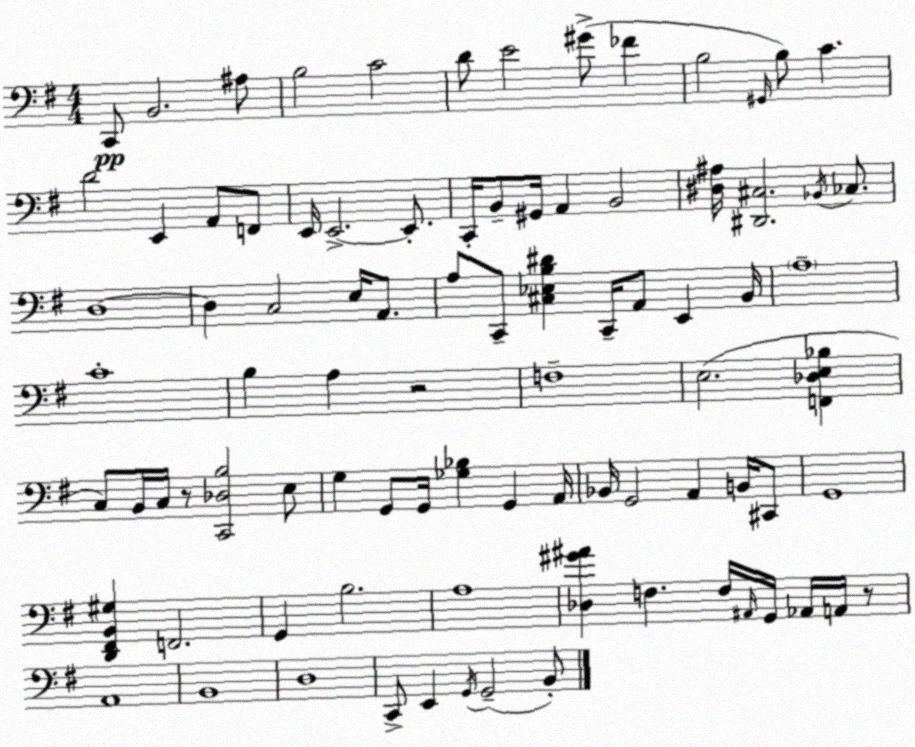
X:1
T:
M:4/4
L:1/8
K:G clef=bass
!pp!C,, B,,6 ^A, | B,4 C4 | D E4 (!accent!^G _F2 | B,4 {^G,,/2} B,) C3 |
D4 E,,2 A,, =F,, | E,,/2 !accent!E,,6- .E,,3/2 | .C,,/2 !tenuto!B,, ^G,,/2 A,,2 B,,4 | [^D,^A,]/2 [^D,,^C,]6 {/_B,,/2} _C,3/2 |
D,8- | D,2 C,4 E,/2 A,,3/2 | A, !tenuto!C,, [^C,_E,B,^D]2 !tenuto!=C,,/2 A,, =E,,2 B,,/2 | !tenuto!A,8 |
.C8 | B,2 A,2 z4 | !tenuto!=F,8 | (E,6 [=F,,_D,E,_B,]2 |
C,) B,,/2 C,/2 z [C,,_D,B,]4 E, | G,2 G,, G,,/2 [_G,_B,]2 =G,,2 A,,/2 | _B,,/2 G,,4 A,,2 =B,,/2 ^C,, | G,,8 |
[D,,F,,B,,^G,]2 =F,,6 | G,,2 B,6 | A,8 | [_D,^G^A]2 =F,3 =F,/2 {^A,,/2} =G,,/2 _A,,/2 =A,,/2 z |
A,,8 | B,,8 | D,8 | !accent!C,, E,,2 {/G,,/2} (!tenuto!G,,4 .B,,) |]